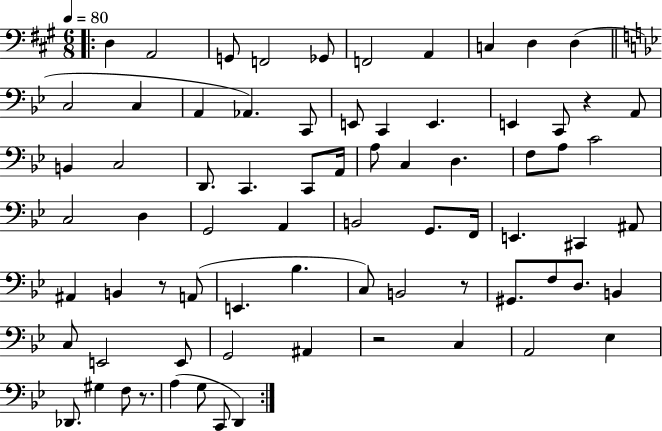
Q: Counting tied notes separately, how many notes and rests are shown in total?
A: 74